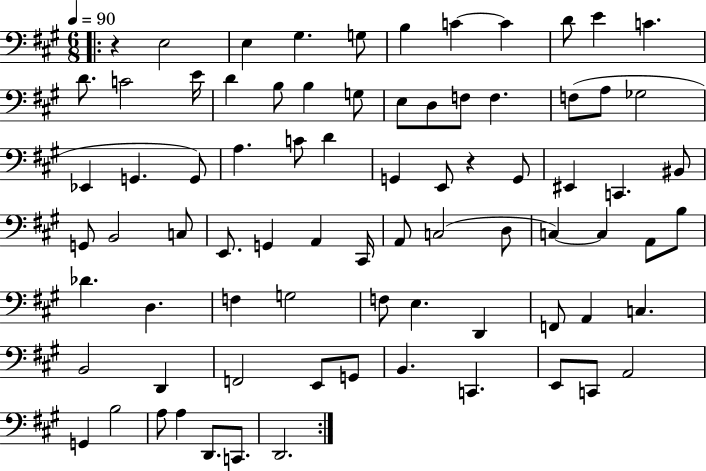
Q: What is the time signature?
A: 6/8